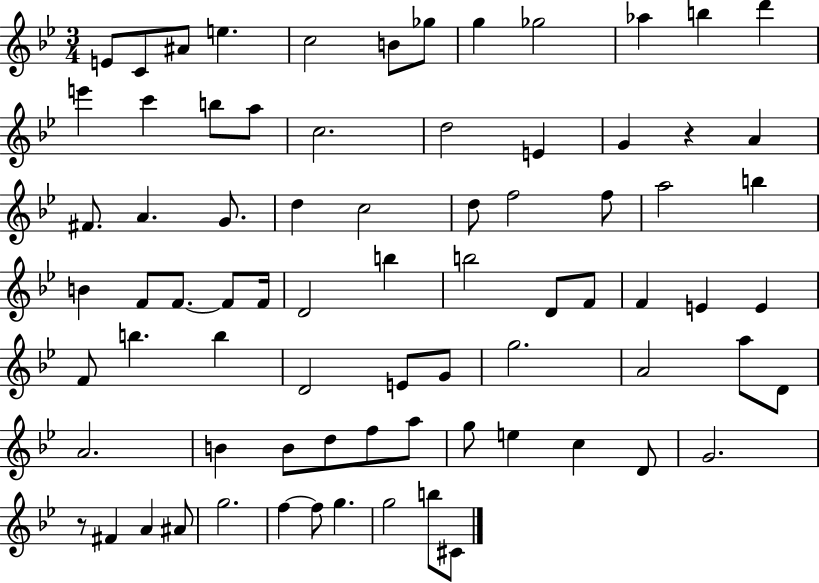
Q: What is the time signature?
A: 3/4